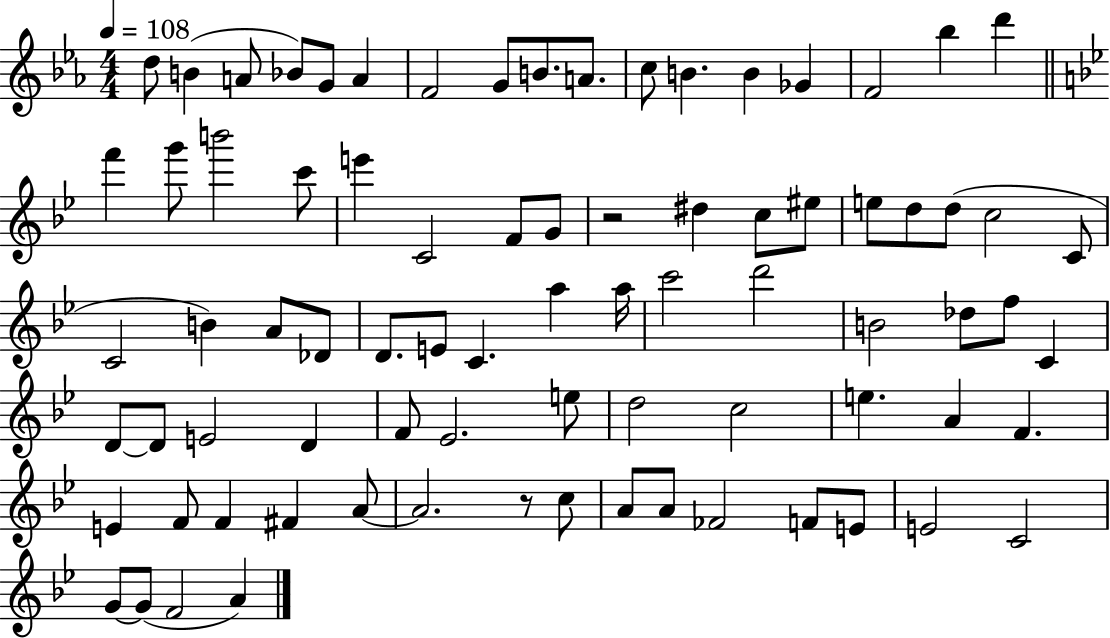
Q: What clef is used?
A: treble